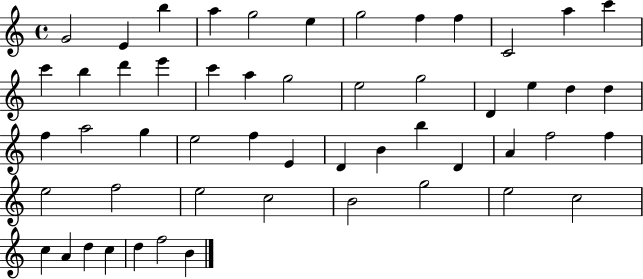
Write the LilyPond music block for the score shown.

{
  \clef treble
  \time 4/4
  \defaultTimeSignature
  \key c \major
  g'2 e'4 b''4 | a''4 g''2 e''4 | g''2 f''4 f''4 | c'2 a''4 c'''4 | \break c'''4 b''4 d'''4 e'''4 | c'''4 a''4 g''2 | e''2 g''2 | d'4 e''4 d''4 d''4 | \break f''4 a''2 g''4 | e''2 f''4 e'4 | d'4 b'4 b''4 d'4 | a'4 f''2 f''4 | \break e''2 f''2 | e''2 c''2 | b'2 g''2 | e''2 c''2 | \break c''4 a'4 d''4 c''4 | d''4 f''2 b'4 | \bar "|."
}